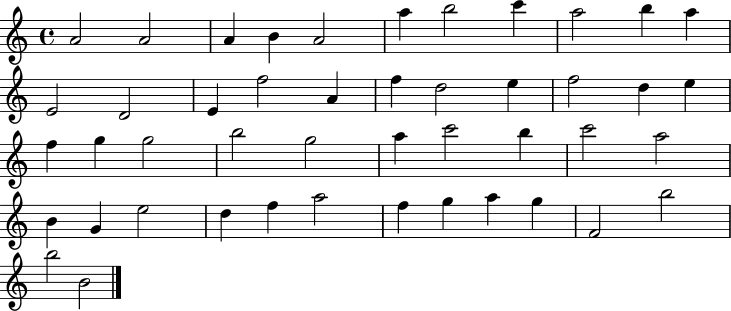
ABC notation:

X:1
T:
M:C
L:1/8
K:C
A4 A4 | A2 B2 A4 | a2 b4 c'2 | a4 b2 a2 |
E4 D4 | E2 f4 A2 | f2 d4 e2 | f4 d2 e2 |
f2 g2 g4 | b4 g4 | a2 c'4 b2 | c'4 a4 |
B2 G2 e4 | d2 f2 a4 | f2 g2 a2 g2 | F4 b4 |
b4 B4 |]